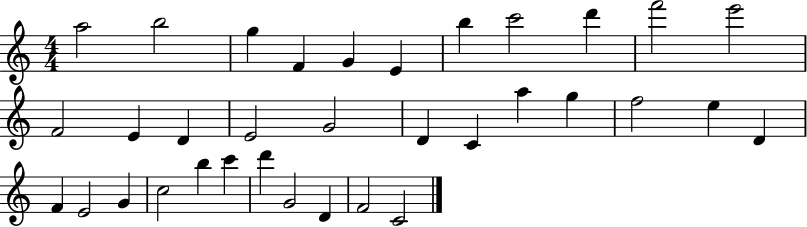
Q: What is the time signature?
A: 4/4